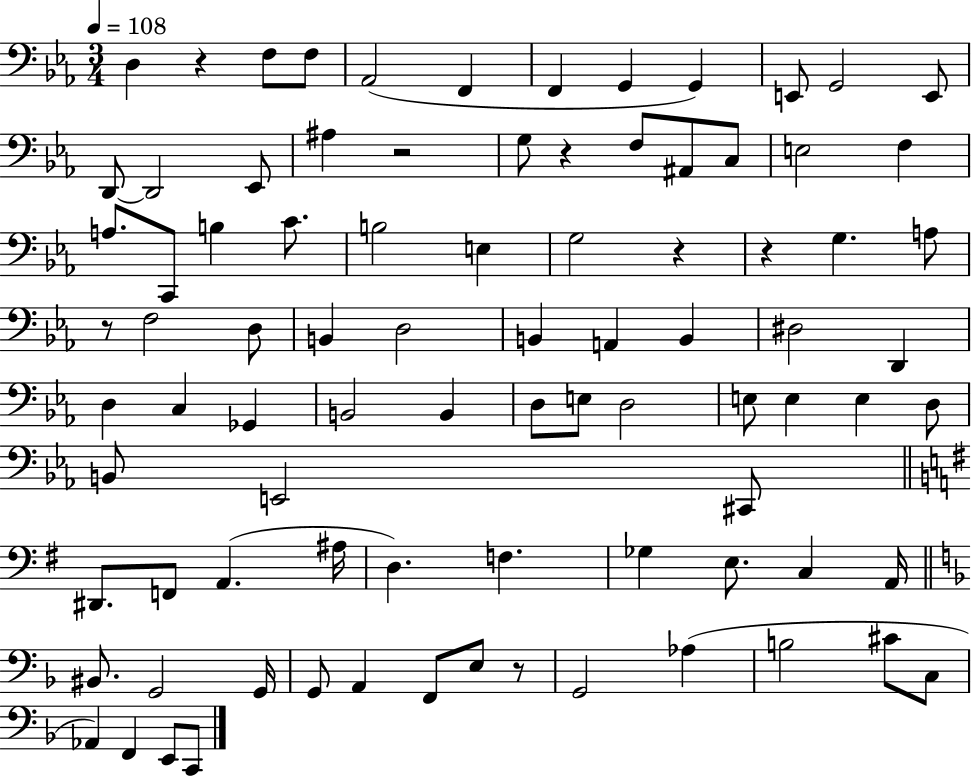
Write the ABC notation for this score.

X:1
T:
M:3/4
L:1/8
Q:1/4=108
K:Eb clef=bass
D,2 z2 F, F, | (A,,4 F,,2 | F,,2 G,,2 G,,2) | =E,, G,,4 =E,, |
D,,- D,,4 E,, | ^A,2 z4 | G, z2 F, ^A,, C, | =E,4 F,2 |
=A,3/2 C,, =B,2 C3/2 | =B,4 =E,2 | G,4 z2 | z2 G,3 =A, |
z F,4 D, | =B,,2 D,4 | =B,,2 =A,,2 =B,,2 | ^D,4 =D,,2 |
D,2 C,2 _G,,2 | =B,,4 =B,,2 | D, =E, D,4 | =E, =E,2 =E,2 D, |
=B,, =E,,4 ^C,, ||
K:Em clef=bass
^D,,3/2 =F,, (A,,3 ^A,/2 | D,3) =F,3 | _G,2 E,3/2 C,2 A,,/2 ||
K:Dm clef=bass
^B,,3/2 G,,4 G,,/2 | G,, A,,2 F,, E, z | G,,4 (_A,2 | =B,4 ^C =C, |
_A,,2) F,,2 E,, C,, |]